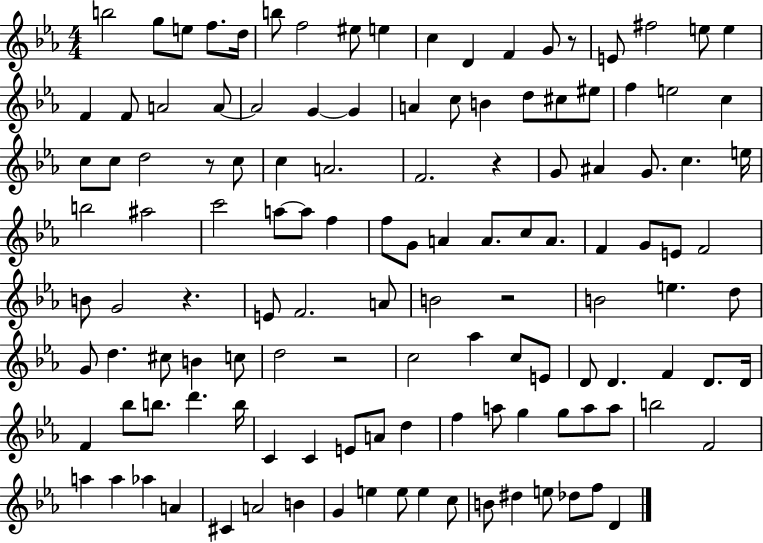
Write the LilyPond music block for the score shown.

{
  \clef treble
  \numericTimeSignature
  \time 4/4
  \key ees \major
  b''2 g''8 e''8 f''8. d''16 | b''8 f''2 eis''8 e''4 | c''4 d'4 f'4 g'8 r8 | e'8 fis''2 e''8 e''4 | \break f'4 f'8 a'2 a'8~ | a'2 g'4~ g'4 | a'4 c''8 b'4 d''8 cis''8 eis''8 | f''4 e''2 c''4 | \break c''8 c''8 d''2 r8 c''8 | c''4 a'2. | f'2. r4 | g'8 ais'4 g'8. c''4. e''16 | \break b''2 ais''2 | c'''2 a''8~ a''8 f''4 | f''8 g'8 a'4 a'8. c''8 a'8. | f'4 g'8 e'8 f'2 | \break b'8 g'2 r4. | e'8 f'2. a'8 | b'2 r2 | b'2 e''4. d''8 | \break g'8 d''4. cis''8 b'4 c''8 | d''2 r2 | c''2 aes''4 c''8 e'8 | d'8 d'4. f'4 d'8. d'16 | \break f'4 bes''8 b''8. d'''4. b''16 | c'4 c'4 e'8 a'8 d''4 | f''4 a''8 g''4 g''8 a''8 a''8 | b''2 f'2 | \break a''4 a''4 aes''4 a'4 | cis'4 a'2 b'4 | g'4 e''4 e''8 e''4 c''8 | b'8 dis''4 e''8 des''8 f''8 d'4 | \break \bar "|."
}